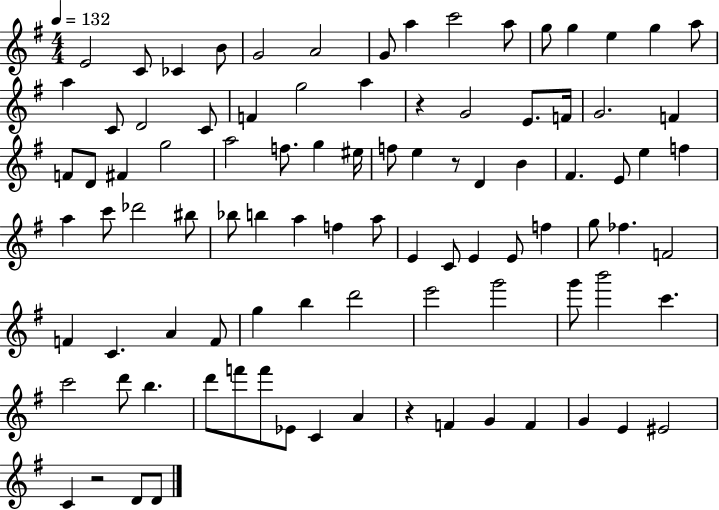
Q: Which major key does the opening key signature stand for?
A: G major